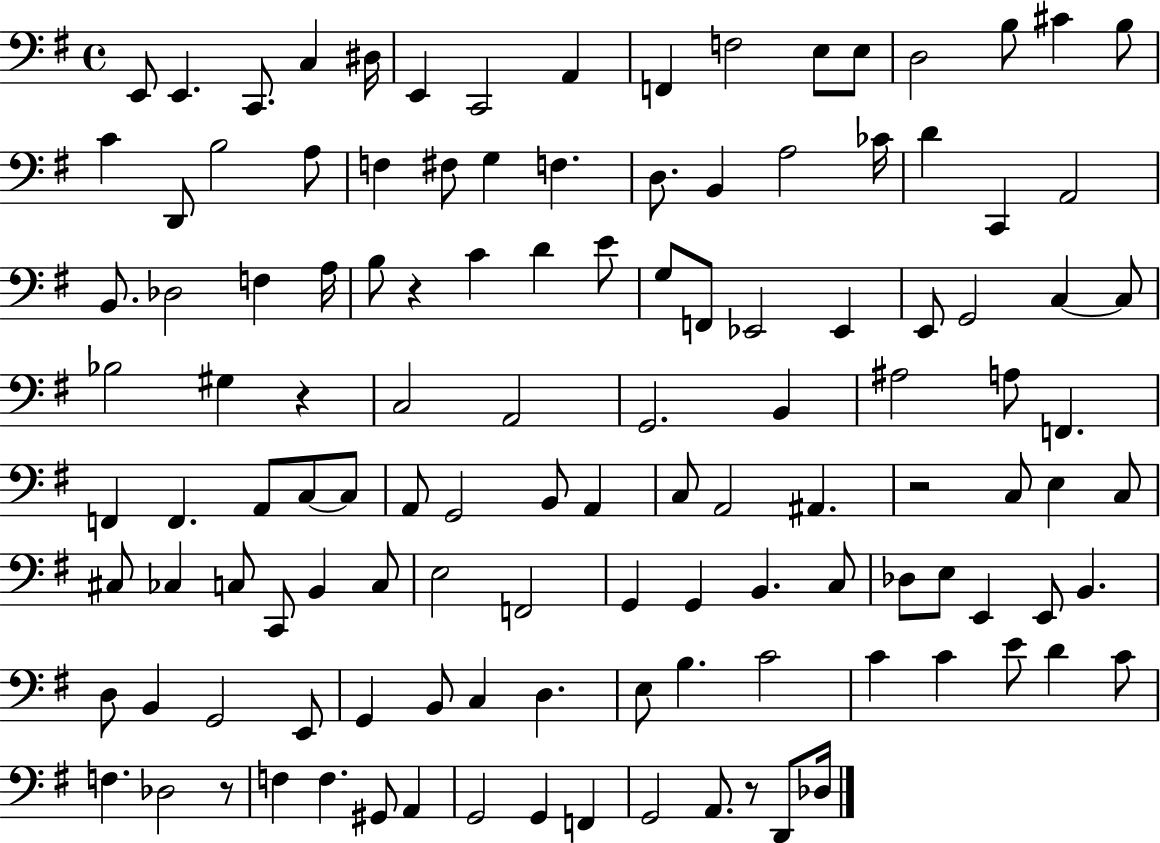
{
  \clef bass
  \time 4/4
  \defaultTimeSignature
  \key g \major
  e,8 e,4. c,8. c4 dis16 | e,4 c,2 a,4 | f,4 f2 e8 e8 | d2 b8 cis'4 b8 | \break c'4 d,8 b2 a8 | f4 fis8 g4 f4. | d8. b,4 a2 ces'16 | d'4 c,4 a,2 | \break b,8. des2 f4 a16 | b8 r4 c'4 d'4 e'8 | g8 f,8 ees,2 ees,4 | e,8 g,2 c4~ c8 | \break bes2 gis4 r4 | c2 a,2 | g,2. b,4 | ais2 a8 f,4. | \break f,4 f,4. a,8 c8~ c8 | a,8 g,2 b,8 a,4 | c8 a,2 ais,4. | r2 c8 e4 c8 | \break cis8 ces4 c8 c,8 b,4 c8 | e2 f,2 | g,4 g,4 b,4. c8 | des8 e8 e,4 e,8 b,4. | \break d8 b,4 g,2 e,8 | g,4 b,8 c4 d4. | e8 b4. c'2 | c'4 c'4 e'8 d'4 c'8 | \break f4. des2 r8 | f4 f4. gis,8 a,4 | g,2 g,4 f,4 | g,2 a,8. r8 d,8 des16 | \break \bar "|."
}